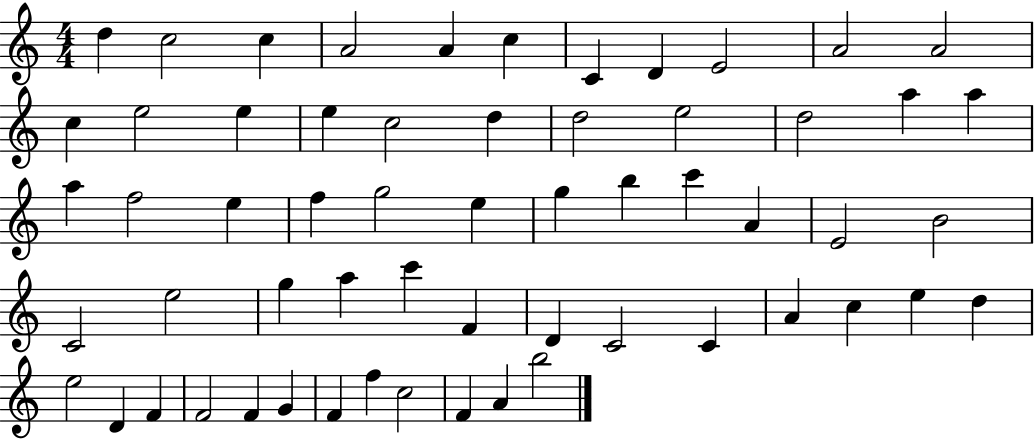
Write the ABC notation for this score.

X:1
T:
M:4/4
L:1/8
K:C
d2 c4 c2 | A4 A2 c2 | C2 D2 E4 | A4 A4 |
c2 e4 e2 | e2 c4 d2 | d4 e4 | d4 a2 a2 |
a2 f4 e2 | f2 g4 e2 | g2 b2 c'2 A2 | E4 B4 |
C4 e4 | g2 a2 c'2 F2 | D2 C4 C2 | A2 c2 e2 d2 |
e4 D2 F2 | F4 F2 G2 | F2 f2 c4 | F2 A2 b4 |]